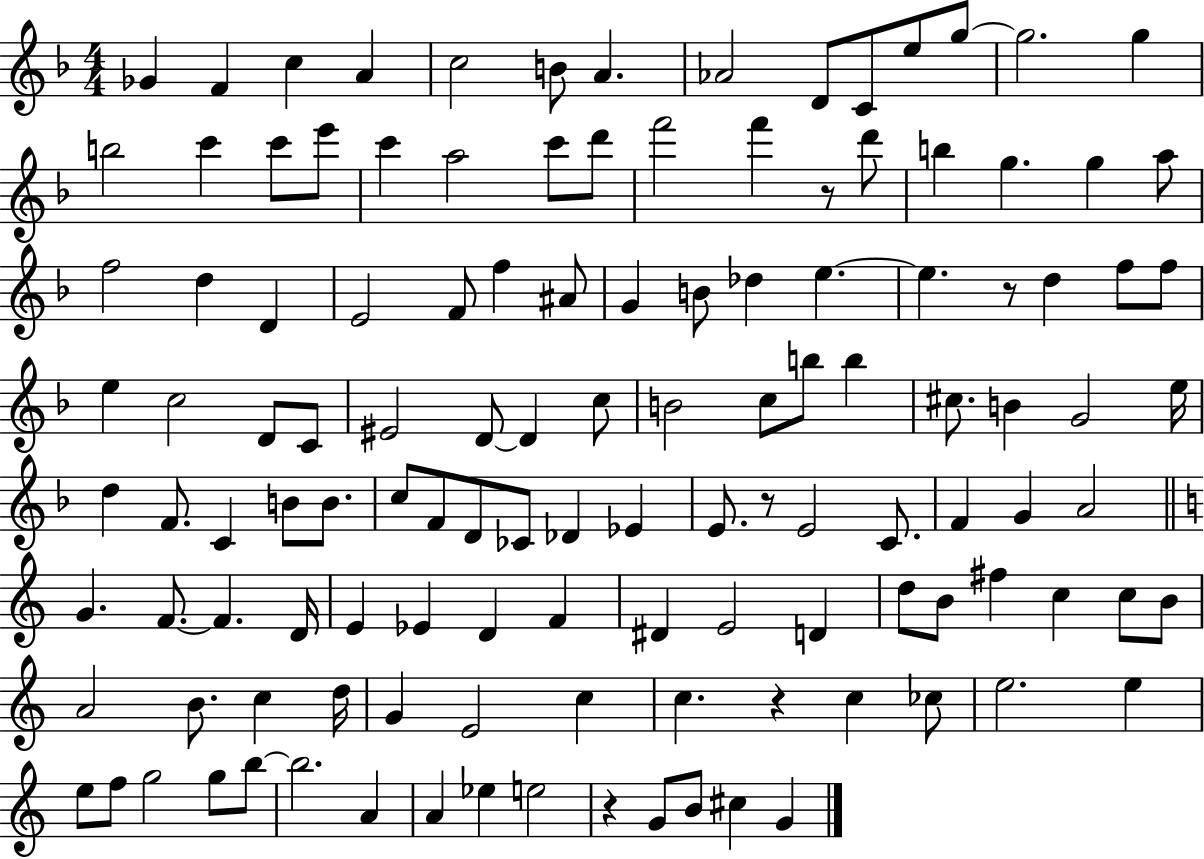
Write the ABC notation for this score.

X:1
T:
M:4/4
L:1/8
K:F
_G2 F2 c2 A2 | c4 =B A3 | _A4 D C e g- | g6 g2 |
=b4 c'2 c' e' | c'2 a4 c' d' | f'4 f'2 z d' | =b2 g3 g2 a |
f4 d2 D2 | E4 F f2 ^A | G2 =B _d2 e3- | e3 z d2 f f |
e2 c4 D C | ^E4 D- D2 c | =B4 c =b =b2 | ^c3/2 =B2 G4 e/2 |
d2 F3/2 C2 =B =B3/2 | c F D _C _D2 _E2 | E3/2 z E4 C3/2 | F2 G2 A4 ||
K:C
G3 F3/2- F3 D/2 | E2 _E2 D2 F2 | ^D2 E4 =D2 | d B ^f2 c2 c B |
A4 B3/2 c2 d/2 | G2 E4 c2 | c3 z2 c2 _c | e6 e2 |
e f g4 g b- | b6 A2 | A2 _e2 =e4 | z2 G B ^c2 G2 |]